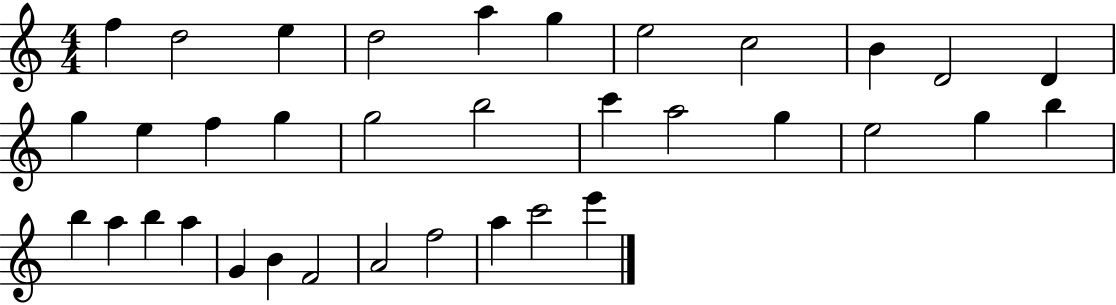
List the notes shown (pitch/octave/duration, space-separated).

F5/q D5/h E5/q D5/h A5/q G5/q E5/h C5/h B4/q D4/h D4/q G5/q E5/q F5/q G5/q G5/h B5/h C6/q A5/h G5/q E5/h G5/q B5/q B5/q A5/q B5/q A5/q G4/q B4/q F4/h A4/h F5/h A5/q C6/h E6/q